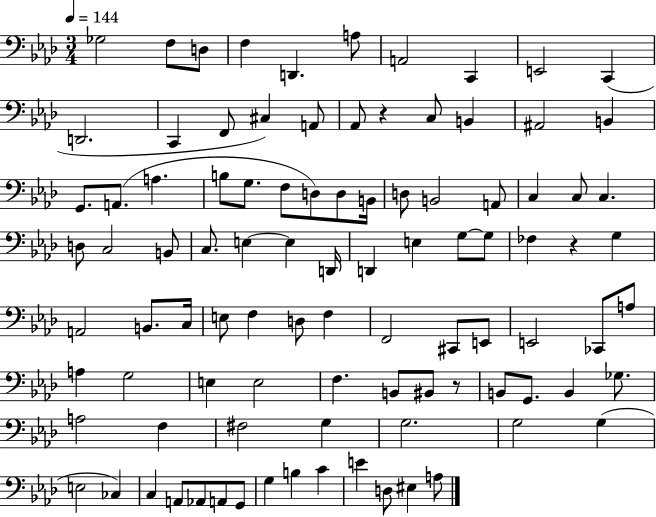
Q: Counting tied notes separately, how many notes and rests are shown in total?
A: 96